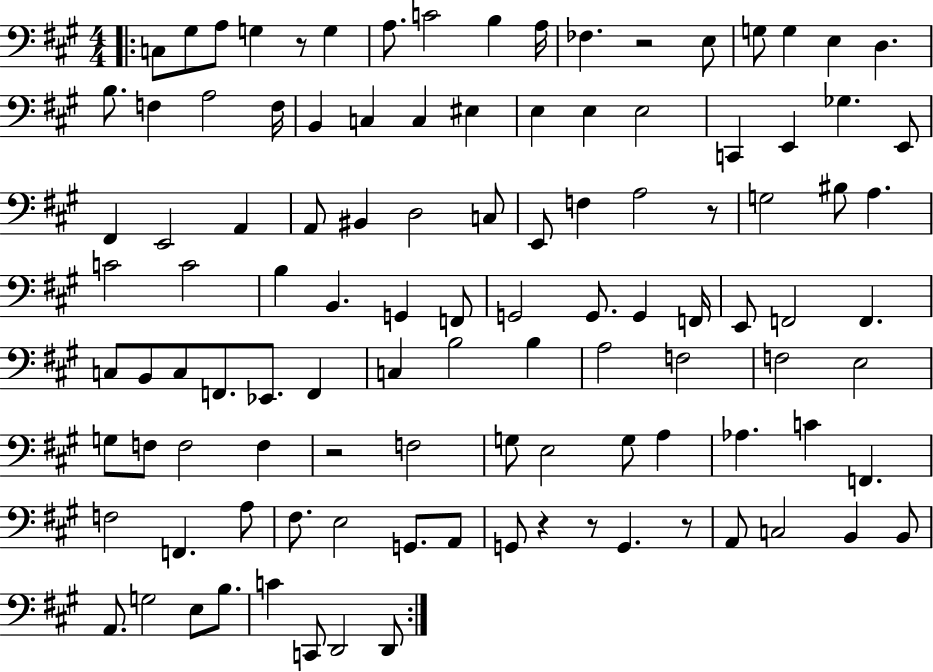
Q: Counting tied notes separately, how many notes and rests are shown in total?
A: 109